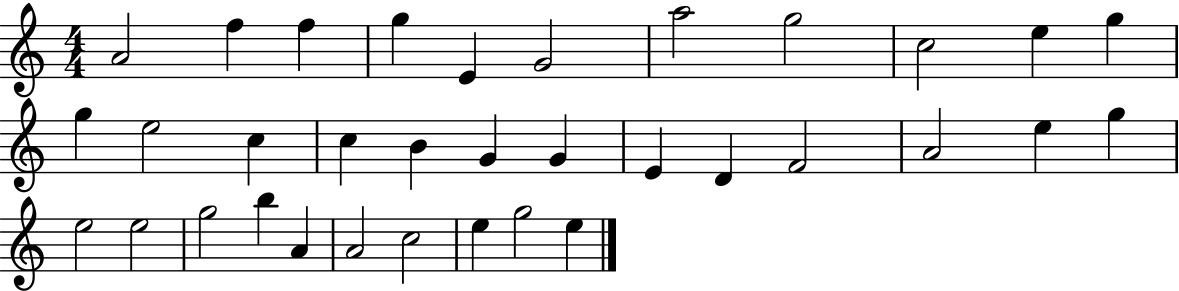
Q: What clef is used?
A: treble